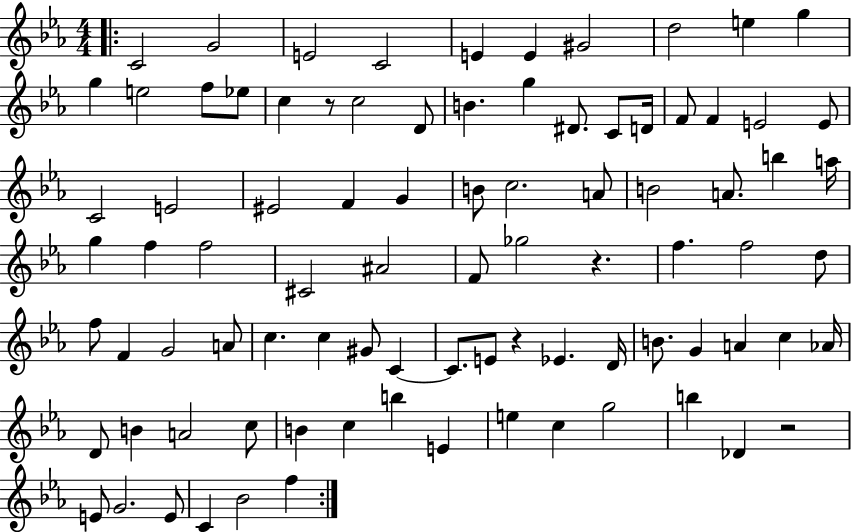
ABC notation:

X:1
T:
M:4/4
L:1/8
K:Eb
|: C4 G4 | =E4 C4 | =E2 =E2 ^G4 | d4 =e2 g2 |
g2 =e4 f _e | c2 z c4 D | =B3 g2 ^D3/2 C =D/2 | F F2 =E4 =E |
C4 =E4 | ^E4 F2 G2 | =B c6 =A | =B4 =A3/2 =b2 =a/2 |
g2 f2 f4 | ^C4 ^A4 | F _g4 z3 | f3 f4 d |
f F2 G4 =A | c3 c2 ^G C2- | C3/2 =E z2 _E3 D/2 | =B3/2 G2 =A2 c2 _A/2 |
D =B2 =A4 c | =B2 c2 =b2 =E2 | =e2 c2 g4 | =b2 _D2 z4 |
=E G6 =E | C2 B4 f2 :|